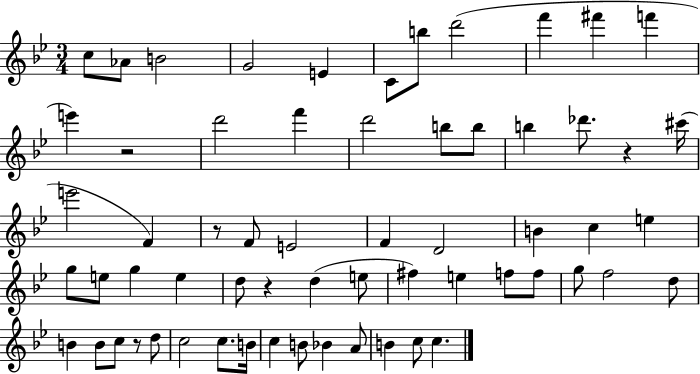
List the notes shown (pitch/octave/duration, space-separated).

C5/e Ab4/e B4/h G4/h E4/q C4/e B5/e D6/h F6/q F#6/q F6/q E6/q R/h D6/h F6/q D6/h B5/e B5/e B5/q Db6/e. R/q C#6/s E6/h F4/q R/e F4/e E4/h F4/q D4/h B4/q C5/q E5/q G5/e E5/e G5/q E5/q D5/e R/q D5/q E5/e F#5/q E5/q F5/e F5/e G5/e F5/h D5/e B4/q B4/e C5/e R/e D5/e C5/h C5/e. B4/s C5/q B4/e Bb4/q A4/e B4/q C5/e C5/q.